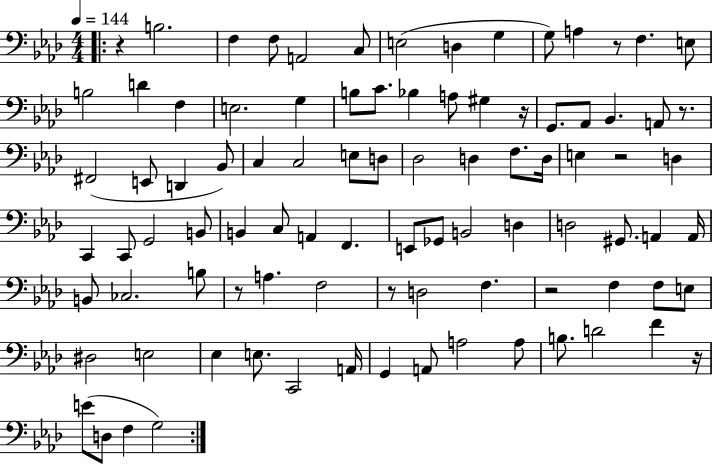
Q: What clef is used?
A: bass